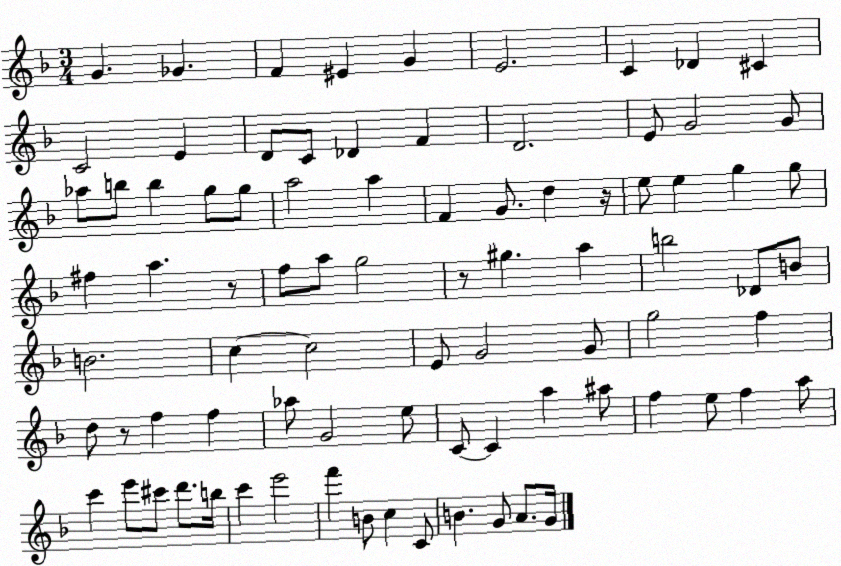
X:1
T:
M:3/4
L:1/8
K:F
G3 _G3 | F2 ^E2 G2 | E6 | C2 _D2 ^C2 |
C4 E2 | D C _D2 F2 | D6 | E G4 G |
_a =b =b2 g g | a4 a2 | F2 G3/2 d2 z/2 | e e2 g2 g |
^f2 a3 z | f a g4 | z ^g3 a2 | =b4 _D =B |
=B6 | c2- c4 | E G4 G | g4 f2 |
d z f2 f2 | _a G4 e | C- C2 a2 ^a | f2 e f2 a |
c'2 e' ^c' d'3/2 =b/2 | c'2 e'4 | f'2 =B c2 C | =B3 G A3/2 G/2 |]